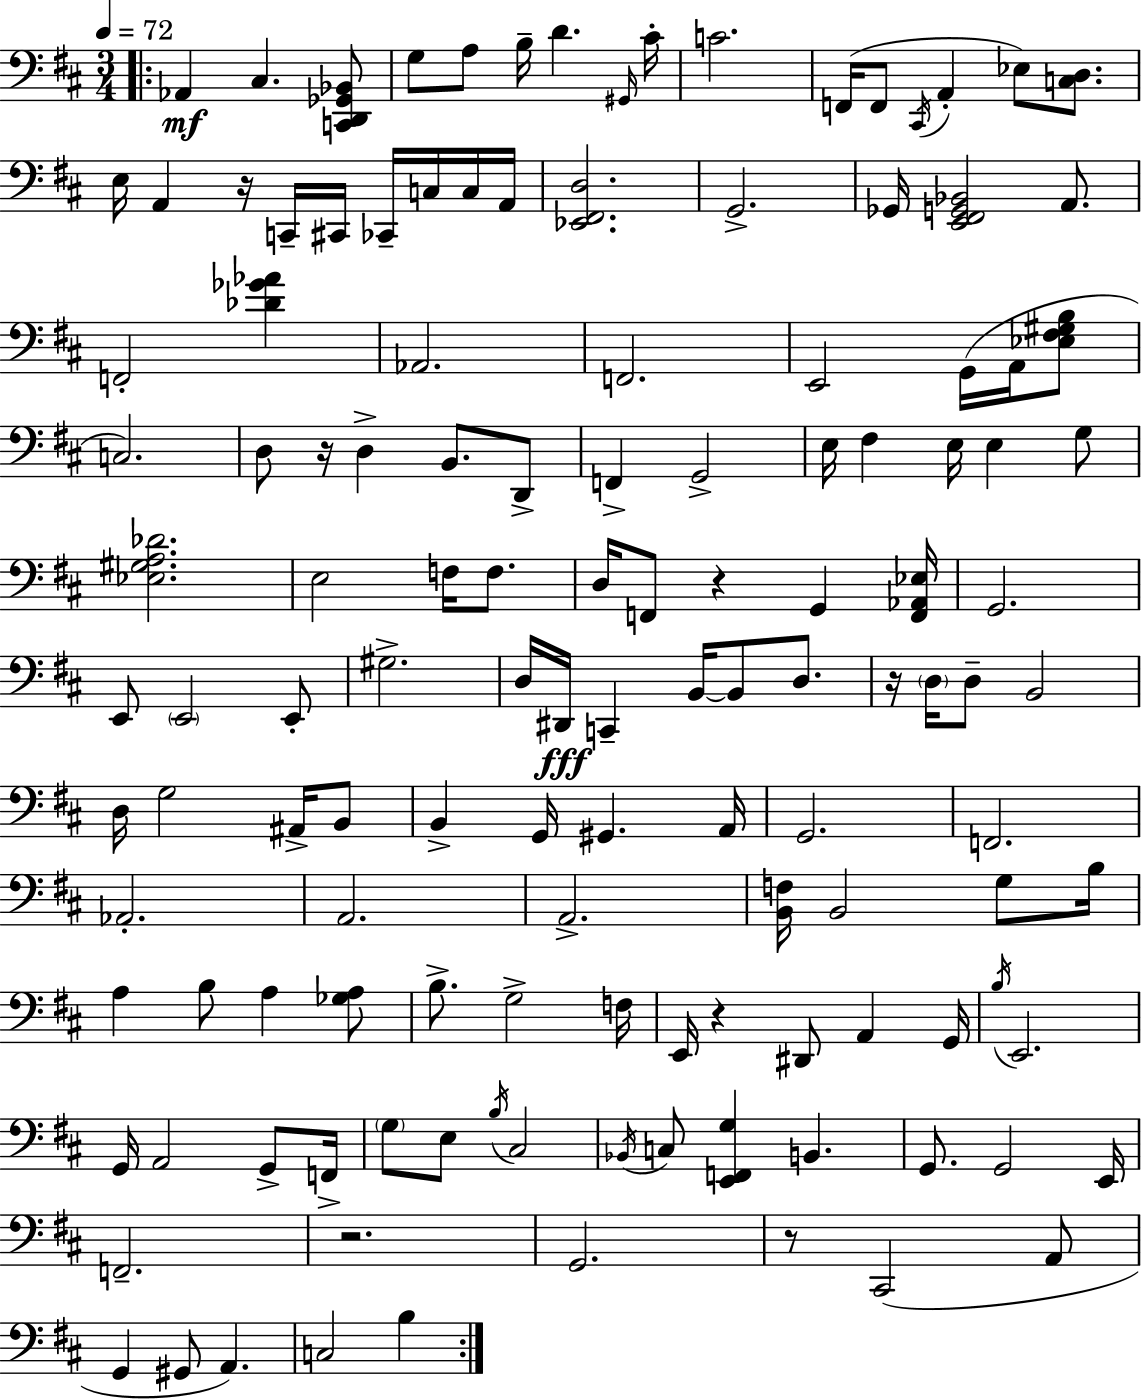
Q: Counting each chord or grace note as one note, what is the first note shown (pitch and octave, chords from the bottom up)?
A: Ab2